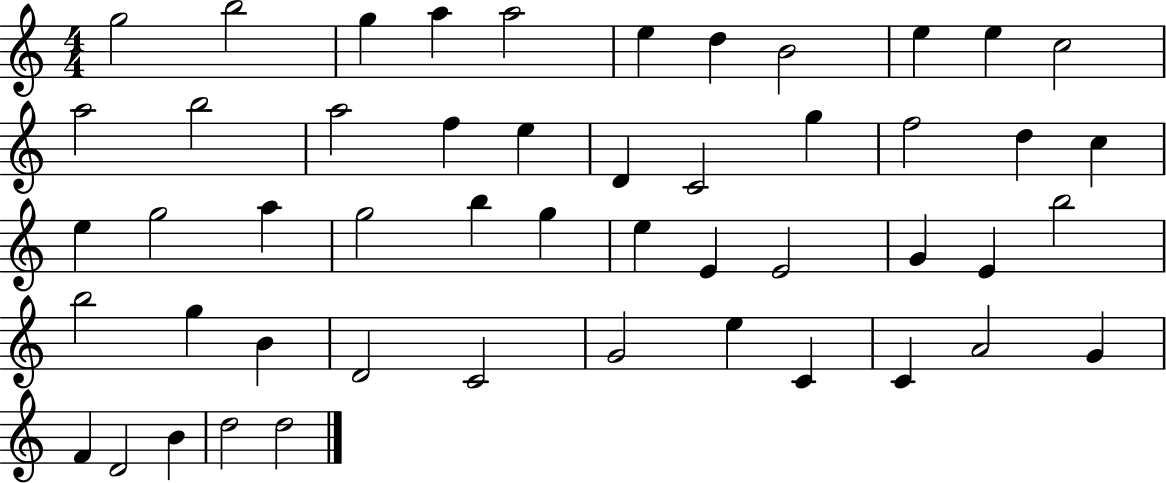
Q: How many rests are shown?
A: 0